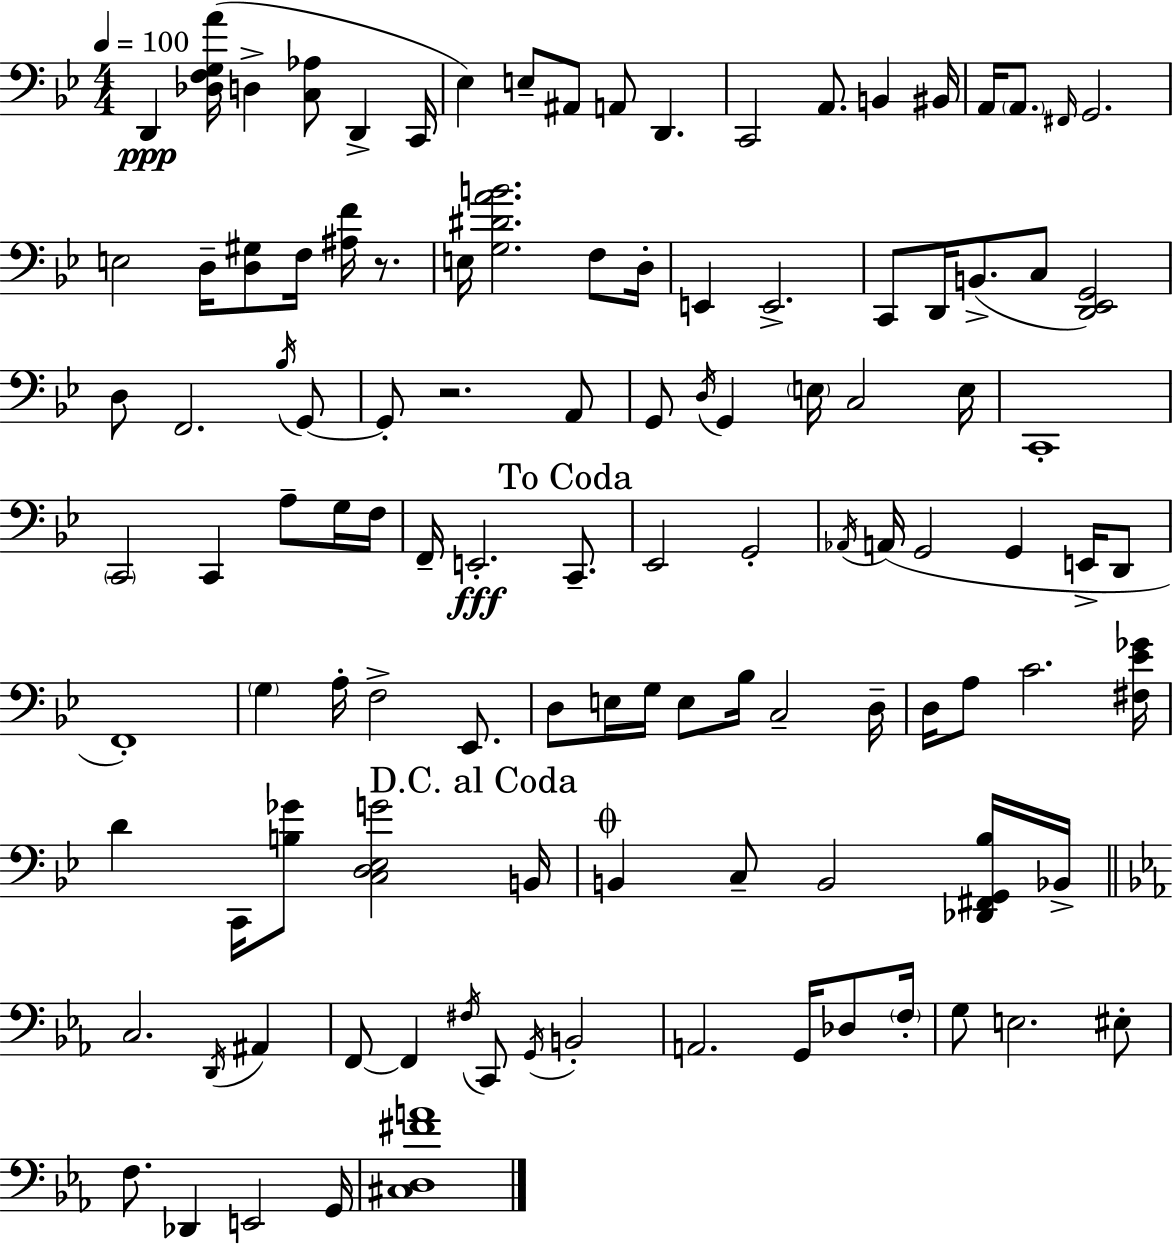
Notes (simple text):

D2/q [Db3,F3,G3,A4]/s D3/q [C3,Ab3]/e D2/q C2/s Eb3/q E3/e A#2/e A2/e D2/q. C2/h A2/e. B2/q B#2/s A2/s A2/e. {F#2/s} G2/h. E3/h D3/s [D3,G#3]/e F3/s [A#3,F4]/s R/e. E3/s [G3,D#4,A4,B4]/h. F3/e D3/s E2/q E2/h. C2/e D2/s B2/e. C3/e [D2,Eb2,G2]/h D3/e F2/h. {Bb3/s} G2/e G2/e R/h. A2/e G2/e {D3/s} G2/q E3/s C3/h E3/s C2/w C2/h C2/q A3/e G3/s F3/s F2/s E2/h. C2/e. Eb2/h G2/h {Ab2/s} A2/s G2/h G2/q E2/s D2/e F2/w G3/q A3/s F3/h Eb2/e. D3/e E3/s G3/s E3/e Bb3/s C3/h D3/s D3/s A3/e C4/h. [F#3,Eb4,Gb4]/s D4/q C2/s [B3,Gb4]/e [C3,D3,Eb3,G4]/h B2/s B2/q C3/e B2/h [Db2,F#2,G2,Bb3]/s Bb2/s C3/h. {D2/s} A#2/q F2/e F2/q {F#3/s} C2/e {G2/s} B2/h A2/h. G2/s Db3/e F3/s G3/e E3/h. E#3/e F3/e. Db2/q E2/h G2/s [C#3,D3,F#4,A4]/w